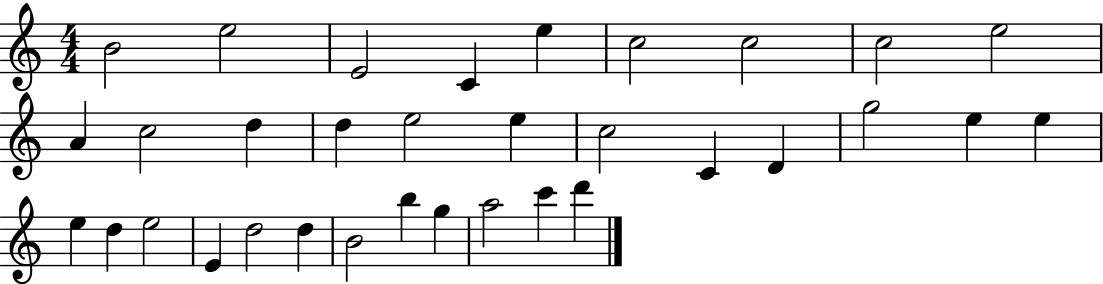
{
  \clef treble
  \numericTimeSignature
  \time 4/4
  \key c \major
  b'2 e''2 | e'2 c'4 e''4 | c''2 c''2 | c''2 e''2 | \break a'4 c''2 d''4 | d''4 e''2 e''4 | c''2 c'4 d'4 | g''2 e''4 e''4 | \break e''4 d''4 e''2 | e'4 d''2 d''4 | b'2 b''4 g''4 | a''2 c'''4 d'''4 | \break \bar "|."
}